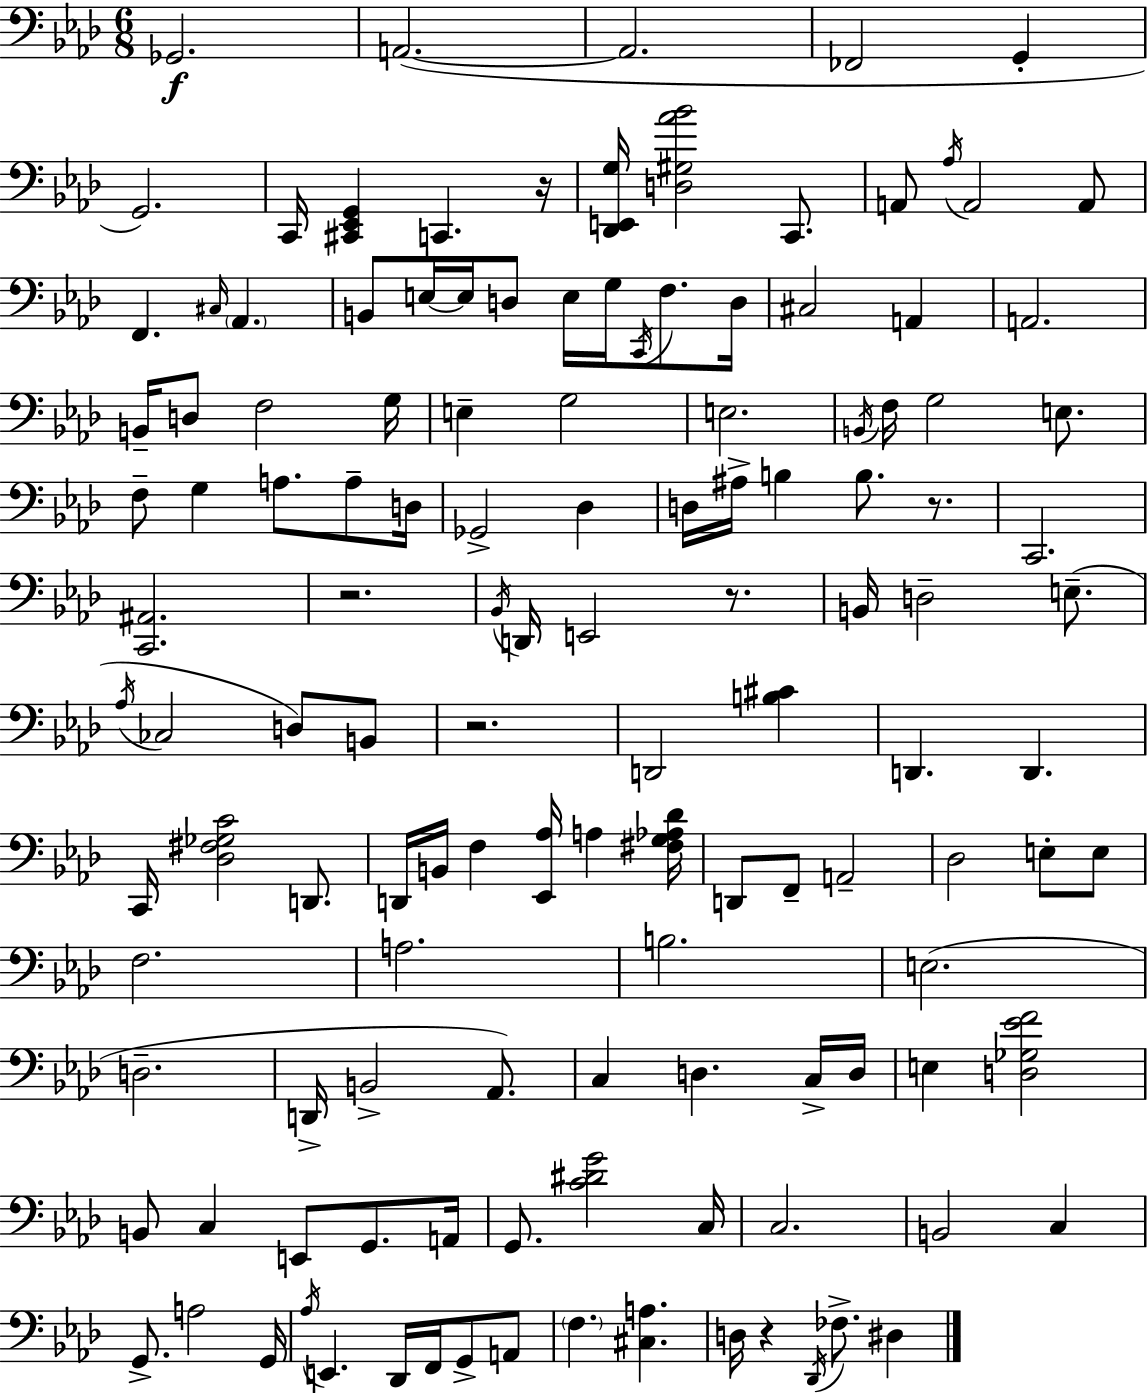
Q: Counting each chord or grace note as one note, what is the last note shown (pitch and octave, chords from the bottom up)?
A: D#3